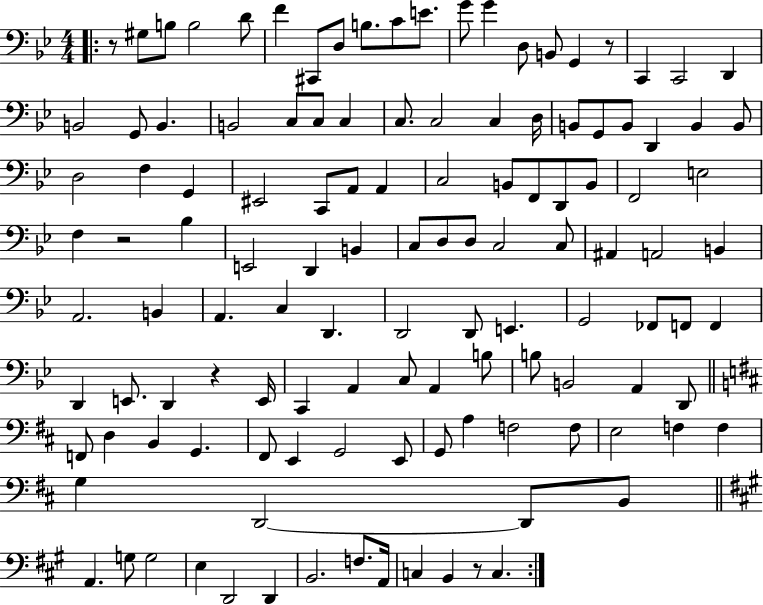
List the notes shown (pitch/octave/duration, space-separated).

R/e G#3/e B3/e B3/h D4/e F4/q C#2/e D3/e B3/e. C4/e E4/e. G4/e G4/q D3/e B2/e G2/q R/e C2/q C2/h D2/q B2/h G2/e B2/q. B2/h C3/e C3/e C3/q C3/e. C3/h C3/q D3/s B2/e G2/e B2/e D2/q B2/q B2/e D3/h F3/q G2/q E#2/h C2/e A2/e A2/q C3/h B2/e F2/e D2/e B2/e F2/h E3/h F3/q R/h Bb3/q E2/h D2/q B2/q C3/e D3/e D3/e C3/h C3/e A#2/q A2/h B2/q A2/h. B2/q A2/q. C3/q D2/q. D2/h D2/e E2/q. G2/h Fb2/e F2/e F2/q D2/q E2/e. D2/q R/q E2/s C2/q A2/q C3/e A2/q B3/e B3/e B2/h A2/q D2/e F2/e D3/q B2/q G2/q. F#2/e E2/q G2/h E2/e G2/e A3/q F3/h F3/e E3/h F3/q F3/q G3/q D2/h D2/e B2/e A2/q. G3/e G3/h E3/q D2/h D2/q B2/h. F3/e. A2/s C3/q B2/q R/e C3/q.